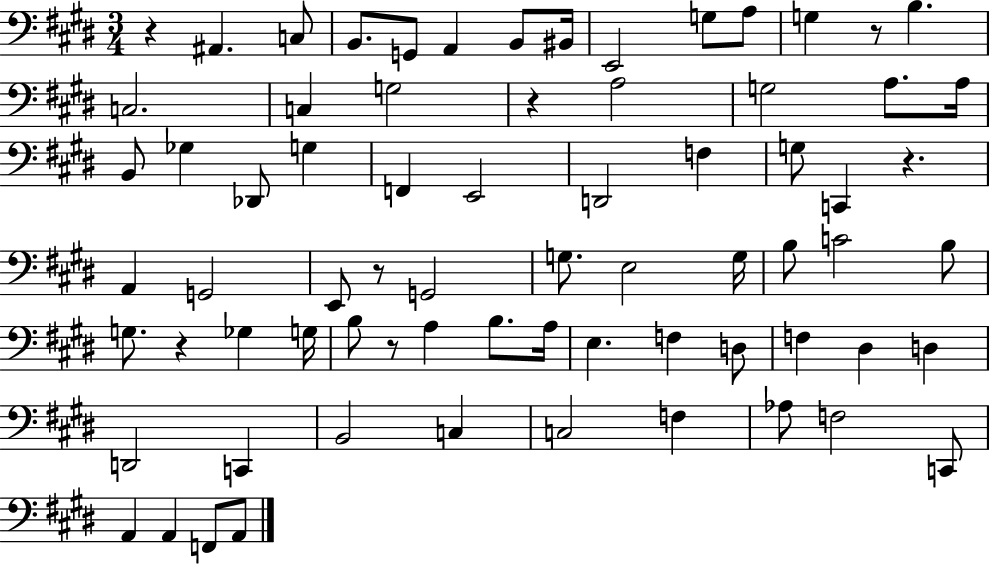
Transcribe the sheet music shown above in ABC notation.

X:1
T:
M:3/4
L:1/8
K:E clef=bass
z2 ^A,,3 =C, | B,,3/2 =G,, A,,2 B,, ^B,,/2 | E,,4 =G, A, | =G,2 z B,3 |
=C,6 | =C,2 =G,4 | z2 A,4 | =G,4 A,3/2 A,/2 |
B,, _G,2 _D,, =G,2 | =F,,2 E,,4 | =D,,4 =F,2 | =G, =C,,2 z3 |
A,,2 =G,,4 | E,, z =G,,4 | =G,3/2 E,4 =G,/2 | B, =C4 B, |
=G,3/2 z2 _G,2 =G,/2 | B, z A,2 B,3/2 A,/2 | E,3 =F,2 =D, | =F,2 D,2 =D,2 |
=D,,4 =C,,2 | B,,4 =C,2 | =C,4 =F,2 | _A, =F,4 =C,, |
A,,2 A,,2 =F,, A,, |]